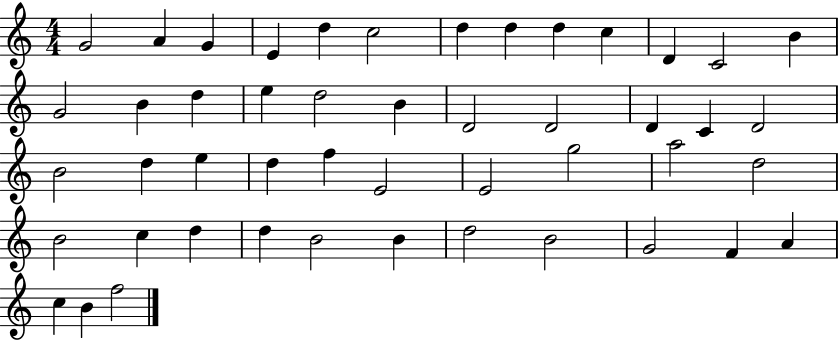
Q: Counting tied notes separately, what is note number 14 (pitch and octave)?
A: G4